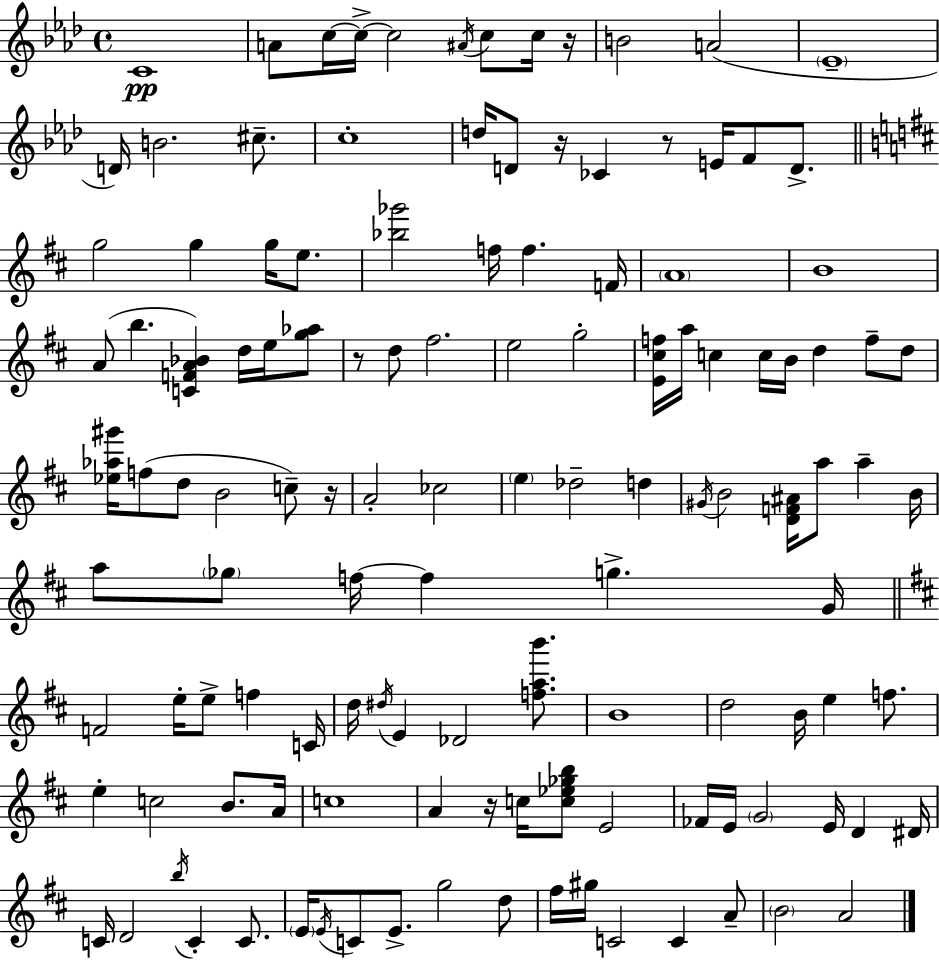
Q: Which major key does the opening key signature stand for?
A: Ab major